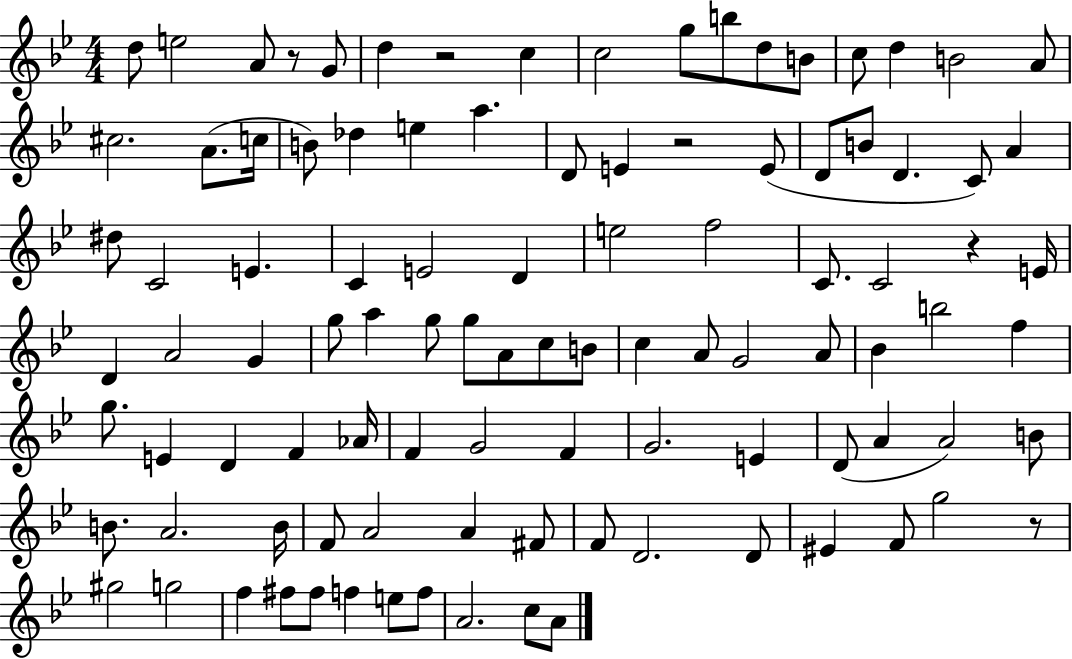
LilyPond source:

{
  \clef treble
  \numericTimeSignature
  \time 4/4
  \key bes \major
  d''8 e''2 a'8 r8 g'8 | d''4 r2 c''4 | c''2 g''8 b''8 d''8 b'8 | c''8 d''4 b'2 a'8 | \break cis''2. a'8.( c''16 | b'8) des''4 e''4 a''4. | d'8 e'4 r2 e'8( | d'8 b'8 d'4. c'8) a'4 | \break dis''8 c'2 e'4. | c'4 e'2 d'4 | e''2 f''2 | c'8. c'2 r4 e'16 | \break d'4 a'2 g'4 | g''8 a''4 g''8 g''8 a'8 c''8 b'8 | c''4 a'8 g'2 a'8 | bes'4 b''2 f''4 | \break g''8. e'4 d'4 f'4 aes'16 | f'4 g'2 f'4 | g'2. e'4 | d'8( a'4 a'2) b'8 | \break b'8. a'2. b'16 | f'8 a'2 a'4 fis'8 | f'8 d'2. d'8 | eis'4 f'8 g''2 r8 | \break gis''2 g''2 | f''4 fis''8 fis''8 f''4 e''8 f''8 | a'2. c''8 a'8 | \bar "|."
}